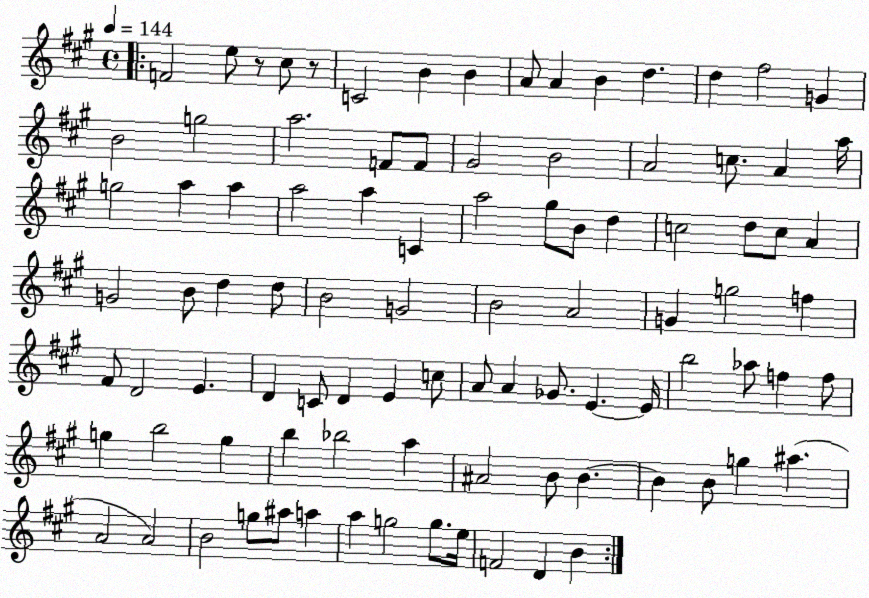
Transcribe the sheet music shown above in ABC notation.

X:1
T:
M:C
L:1/8
Q:1/4=144
K:A
|: =F4 e z c z | =C4 B2 B2 | A A2 B2 d3 | d2 f4 =G2 |
B4 =g4 | a6 =F =F | G4 B4 | A4 =c3/2 A2 a/2 |
=g4 a2 a2 | a4 a2 =C2 | a4 g B d2 | =c4 d =c A2 |
=G4 B d2 d | B4 =G4 | B4 A4 | =G2 =g4 =f2 |
F D4 E3 | D2 =C D2 E2 =c | A A2 _G3/2 E3- E/2 | b4 _a =f2 =f |
=g2 b4 =g2 | b2 _b4 a2 | ^A4 B B3- | B2 B =g2 (^a3 |
A4 A4) | B4 =g ^a =a2 | a2 =g4 =g3/2 e/2 | =F4 D2 B2 :|